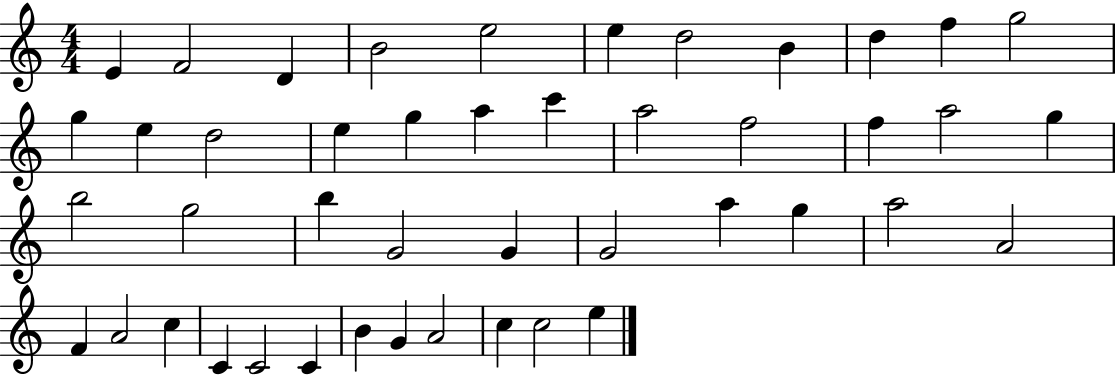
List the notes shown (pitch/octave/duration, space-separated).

E4/q F4/h D4/q B4/h E5/h E5/q D5/h B4/q D5/q F5/q G5/h G5/q E5/q D5/h E5/q G5/q A5/q C6/q A5/h F5/h F5/q A5/h G5/q B5/h G5/h B5/q G4/h G4/q G4/h A5/q G5/q A5/h A4/h F4/q A4/h C5/q C4/q C4/h C4/q B4/q G4/q A4/h C5/q C5/h E5/q